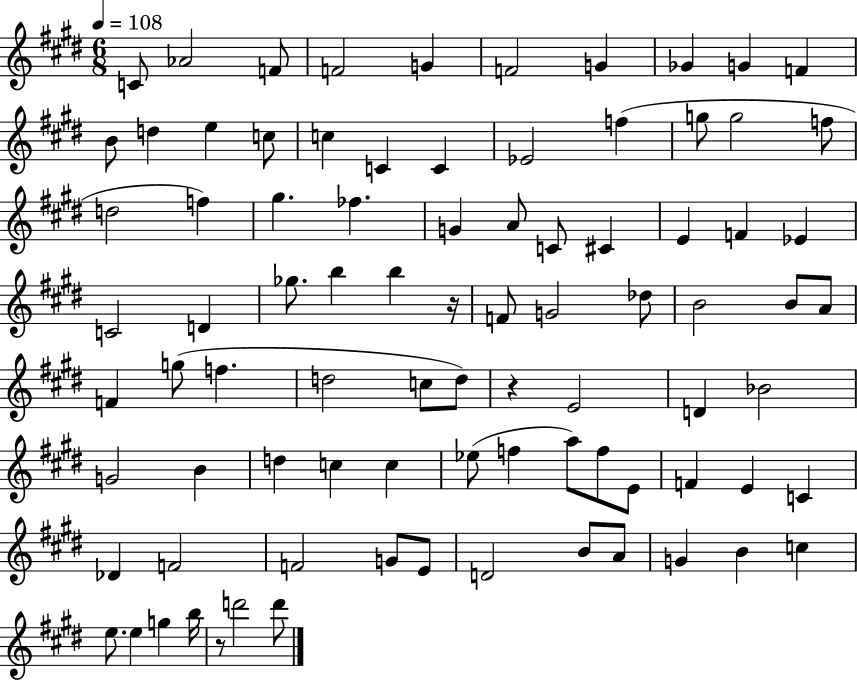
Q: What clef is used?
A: treble